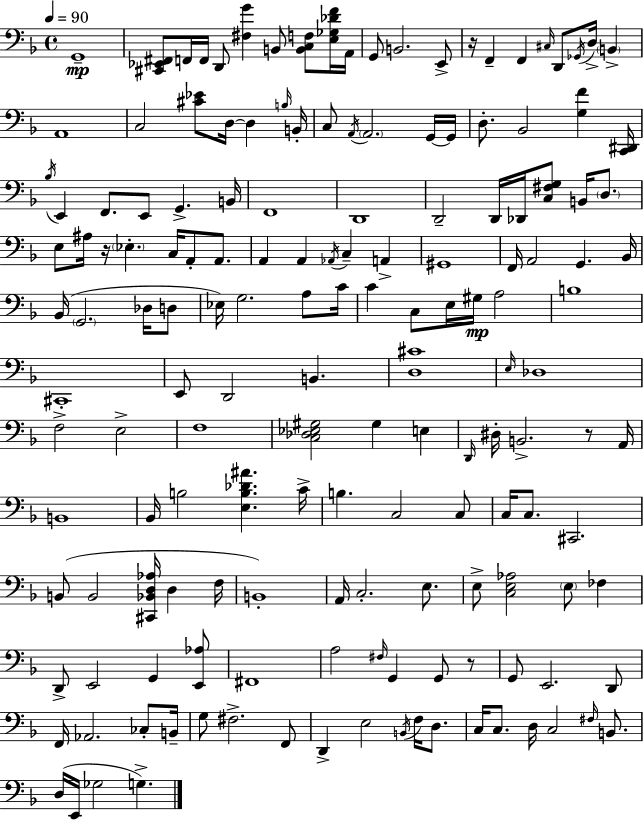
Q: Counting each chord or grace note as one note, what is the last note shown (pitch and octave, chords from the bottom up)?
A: G3